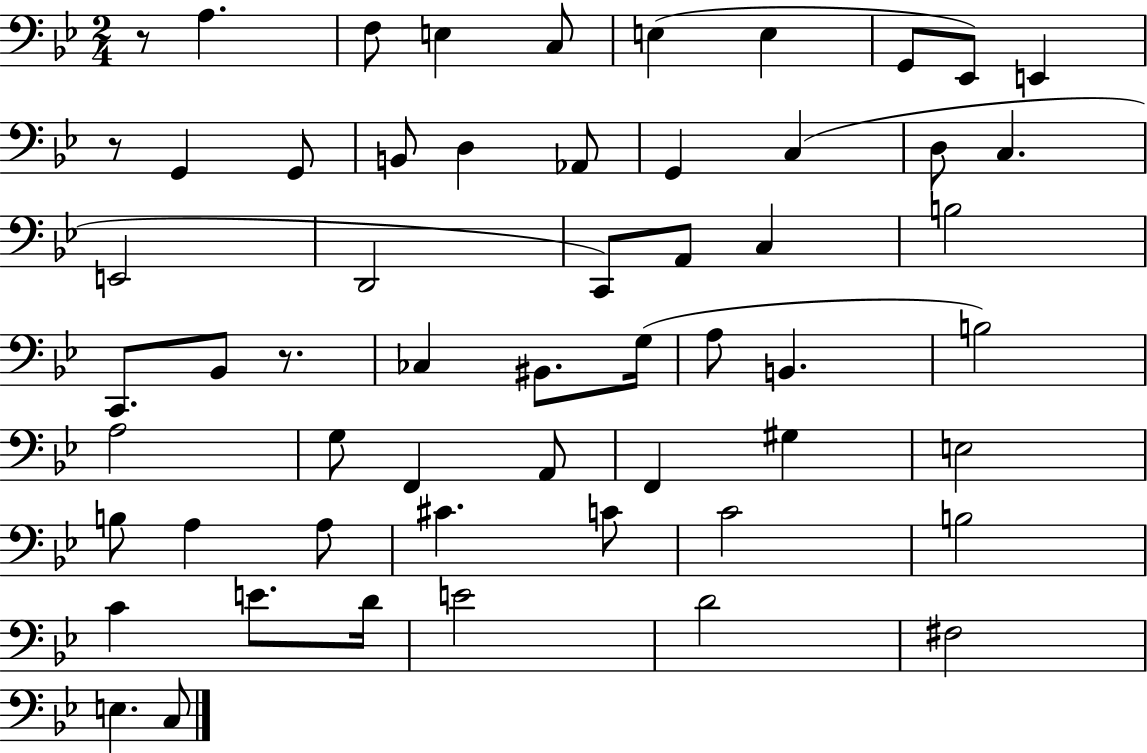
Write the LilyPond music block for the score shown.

{
  \clef bass
  \numericTimeSignature
  \time 2/4
  \key bes \major
  r8 a4. | f8 e4 c8 | e4( e4 | g,8 ees,8) e,4 | \break r8 g,4 g,8 | b,8 d4 aes,8 | g,4 c4( | d8 c4. | \break e,2 | d,2 | c,8) a,8 c4 | b2 | \break c,8. bes,8 r8. | ces4 bis,8. g16( | a8 b,4. | b2) | \break a2 | g8 f,4 a,8 | f,4 gis4 | e2 | \break b8 a4 a8 | cis'4. c'8 | c'2 | b2 | \break c'4 e'8. d'16 | e'2 | d'2 | fis2 | \break e4. c8 | \bar "|."
}